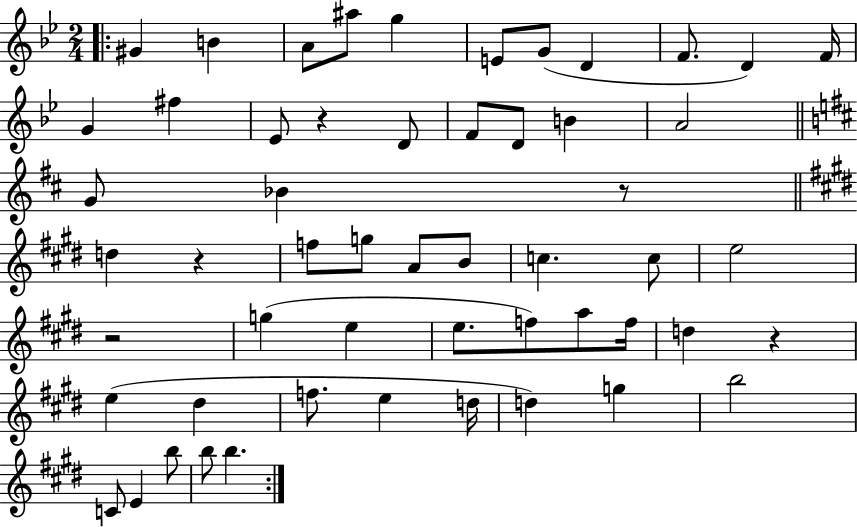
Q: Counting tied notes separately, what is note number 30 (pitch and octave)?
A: G5